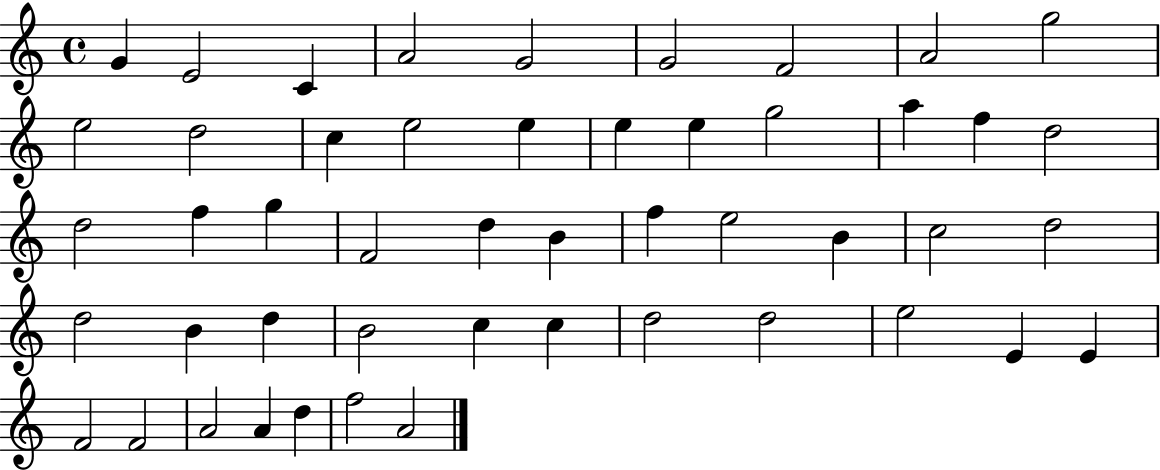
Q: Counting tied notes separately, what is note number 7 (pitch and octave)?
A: F4